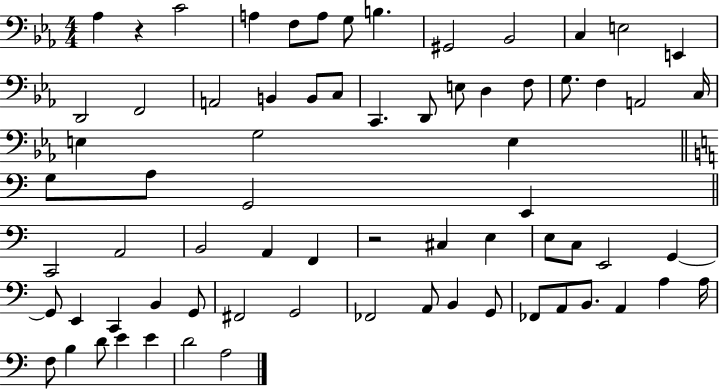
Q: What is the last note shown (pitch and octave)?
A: A3